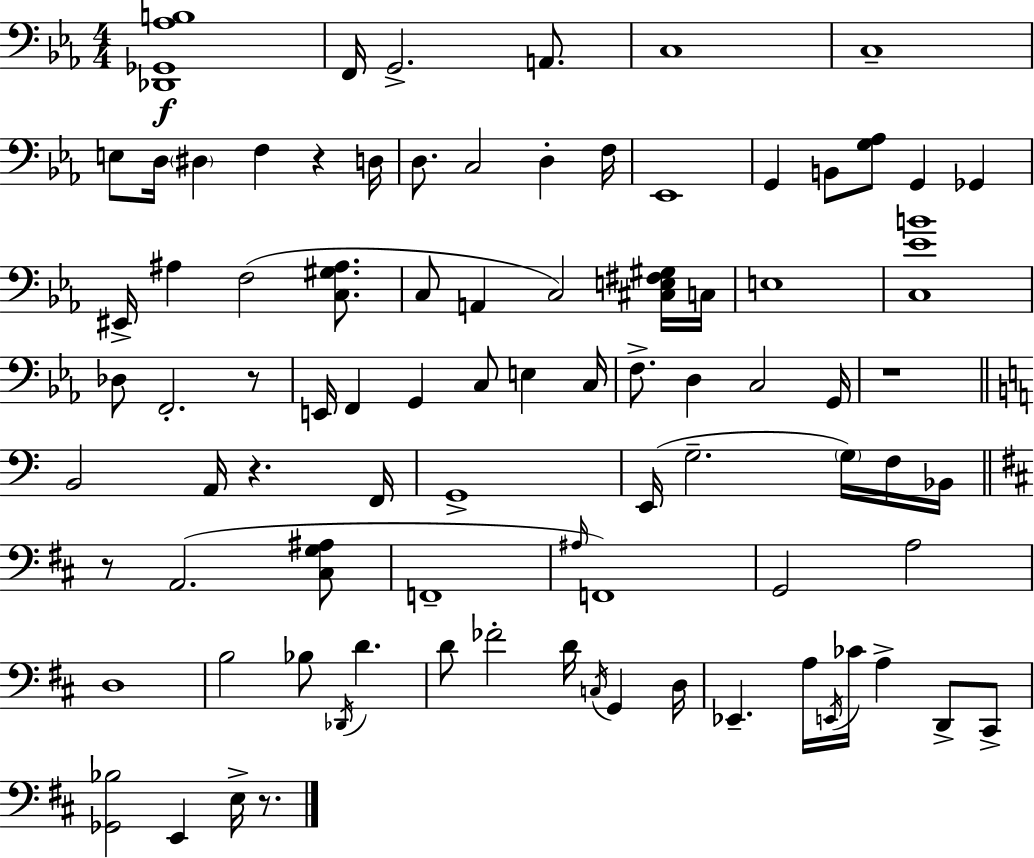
[Db2,Gb2,Ab3,B3]/w F2/s G2/h. A2/e. C3/w C3/w E3/e D3/s D#3/q F3/q R/q D3/s D3/e. C3/h D3/q F3/s Eb2/w G2/q B2/e [G3,Ab3]/e G2/q Gb2/q E#2/s A#3/q F3/h [C3,G#3,A#3]/e. C3/e A2/q C3/h [C#3,E3,F#3,G#3]/s C3/s E3/w [C3,Eb4,B4]/w Db3/e F2/h. R/e E2/s F2/q G2/q C3/e E3/q C3/s F3/e. D3/q C3/h G2/s R/w B2/h A2/s R/q. F2/s G2/w E2/s G3/h. G3/s F3/s Bb2/s R/e A2/h. [C#3,G3,A#3]/e F2/w {A#3/s} F2/w G2/h A3/h D3/w B3/h Bb3/e {Db2/s} D4/q. D4/e Fb4/h D4/s {C3/s} G2/q D3/s Eb2/q. A3/s {E2/s} Cb4/s A3/q D2/e C#2/e [Gb2,Bb3]/h E2/q E3/s R/e.